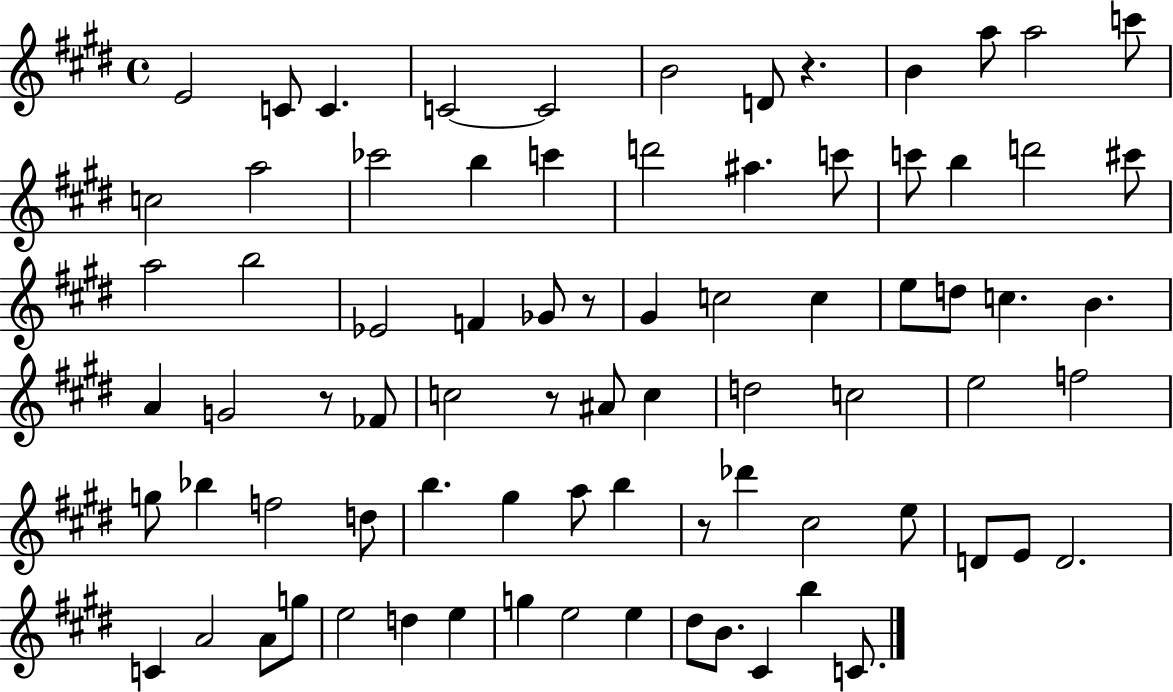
X:1
T:
M:C
L:1/8
K:E
E4 =C =C3 | =C4- =C4 | B4 =D z3 | B2 a a4 =c' |
=c4 a4 | _c'4 b2 =c'2 | =d'4 ^a3 =c' | =c' b2 =d'4 ^c' |
a4 b4 | _E4 =F2 _G z | G2 =c4 =c2 | e =d =c3 B3 |
A2 =G4 z _F | =c4 z ^A =c2 | =d4 =c4 | e4 =f4 |
=g _b2 =f4 =d | b3 g2 a b2 | z _d'2 c4 e | =D E =D6 |
=C2 A4 A =g | e4 =d2 e2 | =g2 e4 e2 | d B3/2 C2 b2 =C3/2 |]